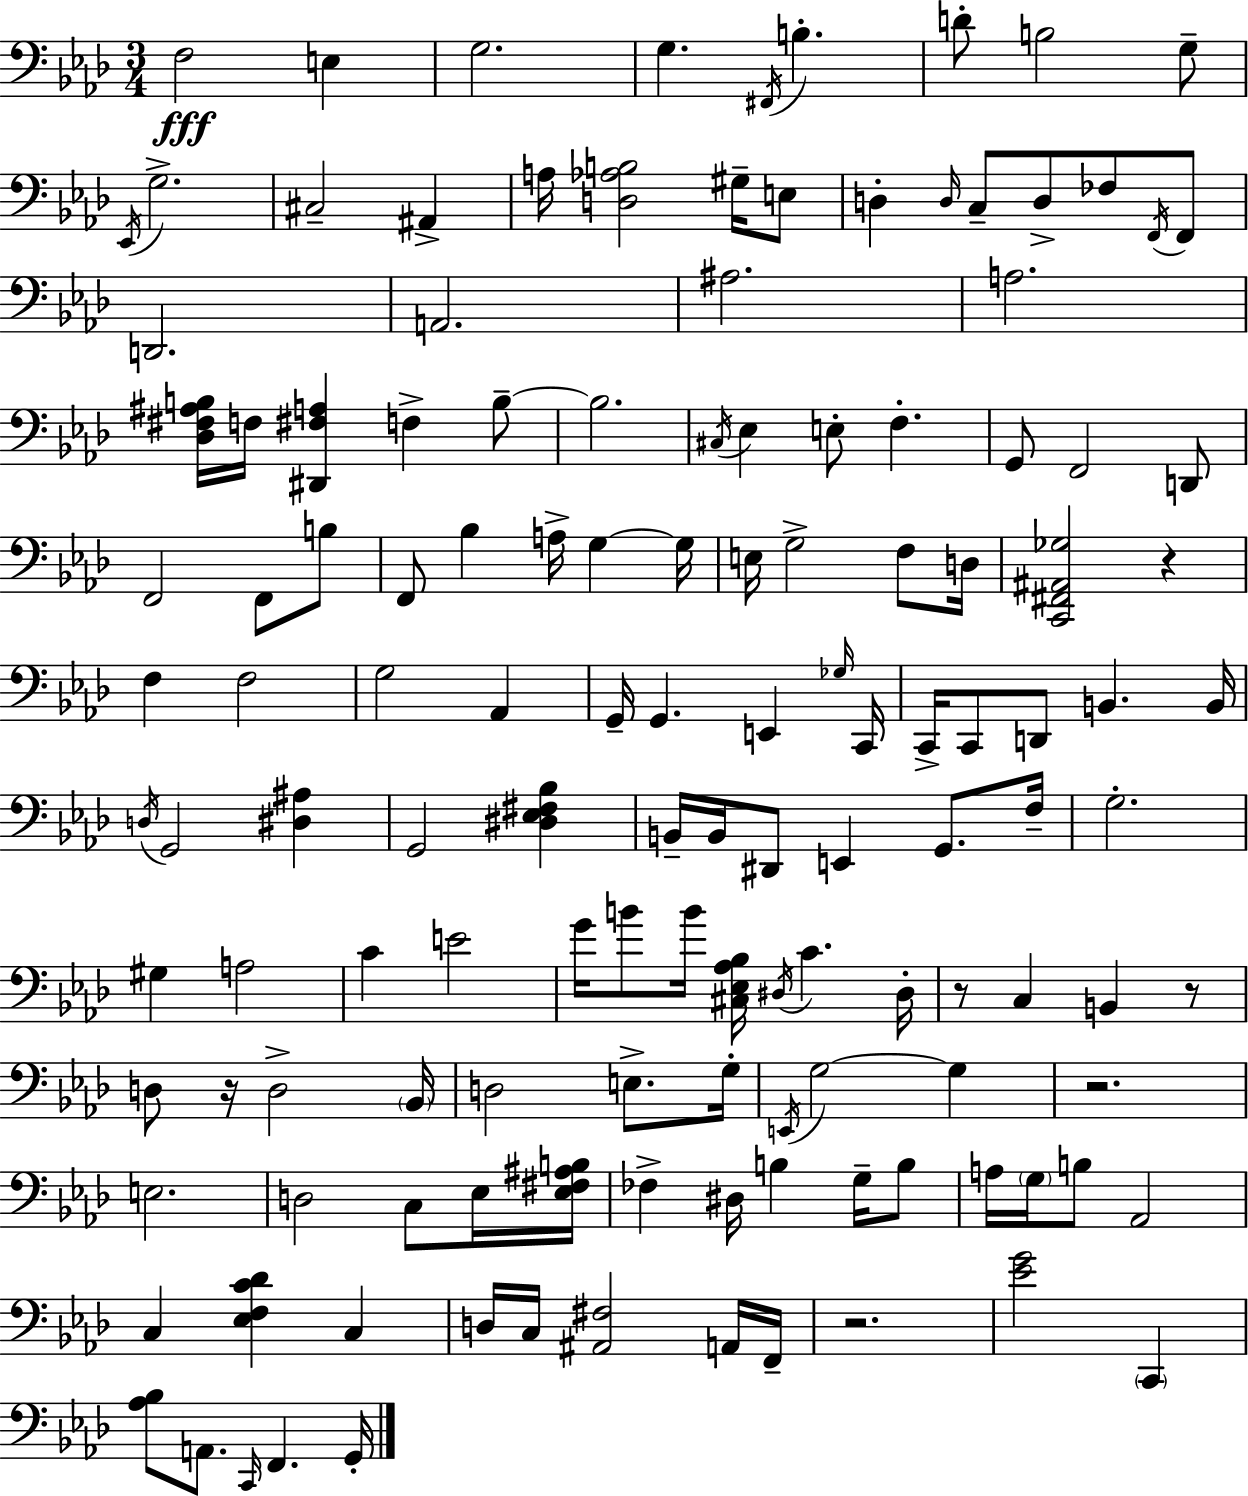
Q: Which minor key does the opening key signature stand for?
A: F minor